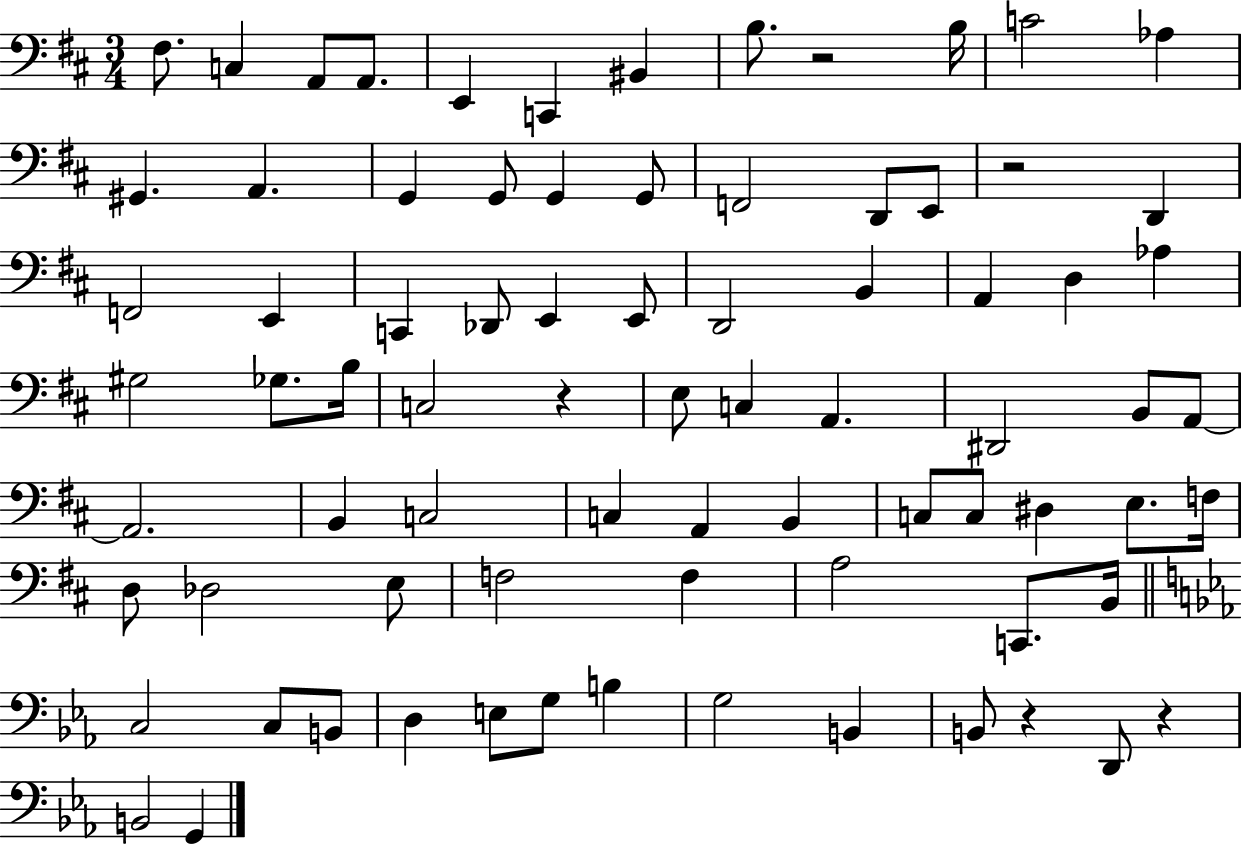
F#3/e. C3/q A2/e A2/e. E2/q C2/q B#2/q B3/e. R/h B3/s C4/h Ab3/q G#2/q. A2/q. G2/q G2/e G2/q G2/e F2/h D2/e E2/e R/h D2/q F2/h E2/q C2/q Db2/e E2/q E2/e D2/h B2/q A2/q D3/q Ab3/q G#3/h Gb3/e. B3/s C3/h R/q E3/e C3/q A2/q. D#2/h B2/e A2/e A2/h. B2/q C3/h C3/q A2/q B2/q C3/e C3/e D#3/q E3/e. F3/s D3/e Db3/h E3/e F3/h F3/q A3/h C2/e. B2/s C3/h C3/e B2/e D3/q E3/e G3/e B3/q G3/h B2/q B2/e R/q D2/e R/q B2/h G2/q